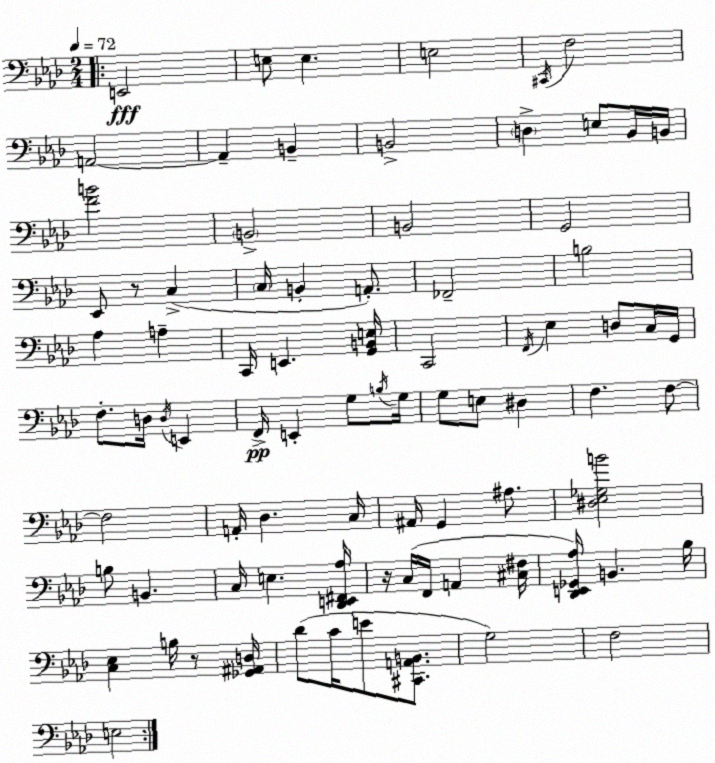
X:1
T:
M:2/4
L:1/8
Q:1/4=72
K:Fm clef=bass
|: !fff!=E,,4 | =E, =E,3 | =E,4 | {/^C,,/2} F,4 |
=A,,4- | !tenuto!=A,,2 !tenuto!=B,,2 | !accent!=B,,4 | !accent!=D,2 =E, B,,/2 =B,,/2 |
[F=B]4 | !accent!=B,,4 | =B,,4 | G,,4 |
E,, z (!accent!C,2 | C,/2 .=B,,2 .=A,,3/2) | !tenuto!_F,,4 | =B,4 |
A,2 !tenuto!=A,2 | C,,/2 =E,,3 [G,,=B,,=E,]/2 | C,,4 | {/F,,/2} E,2 =D, C,/2 G,,/2 |
.F,3/2 =D,/2 {/=D,/2} =E,,2 | !pp!!accent!F,,/2 .=E,,2 G, {/=B,/2} G,/2 | G, =E, ^D,2 | F,3 F,- |
F,4 | .=A,,/2 D,3 C,/2 | ^A,,/2 G,,2 ^A,3/2 | [^D,E,_G,=B]4 |
=B, =B,,3 | C,/2 =E,3 [D,,=E,,^F,,A,]/2 | z/2 (C,/2 F,,/2 =A,,2 [^C,^F,]/2 | [D,,=E,,_G,,A,]/2) =B,,3 _B,/2 |
[C,E,]2 =B,/2 z [_G,,^A,,=D,]/2 | (D C/2 =E [^C,,=A,,=B,,]3/2 | G,4) | F,4 |
=E,4 :|